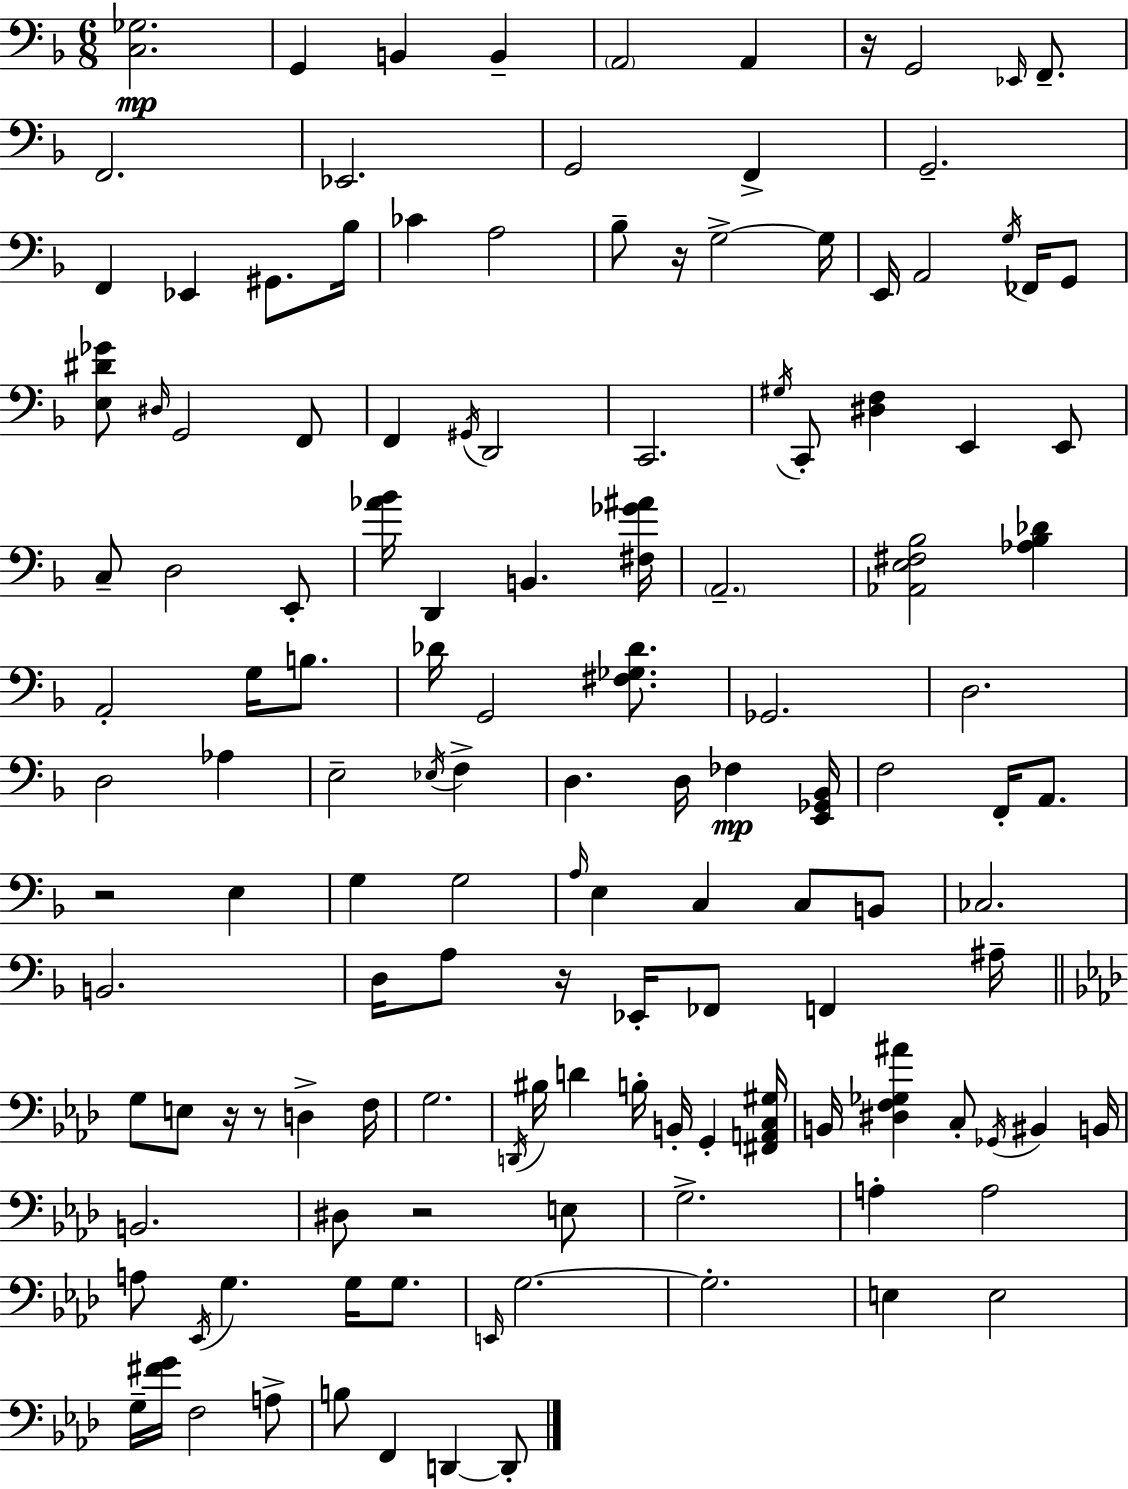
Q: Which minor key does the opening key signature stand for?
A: D minor